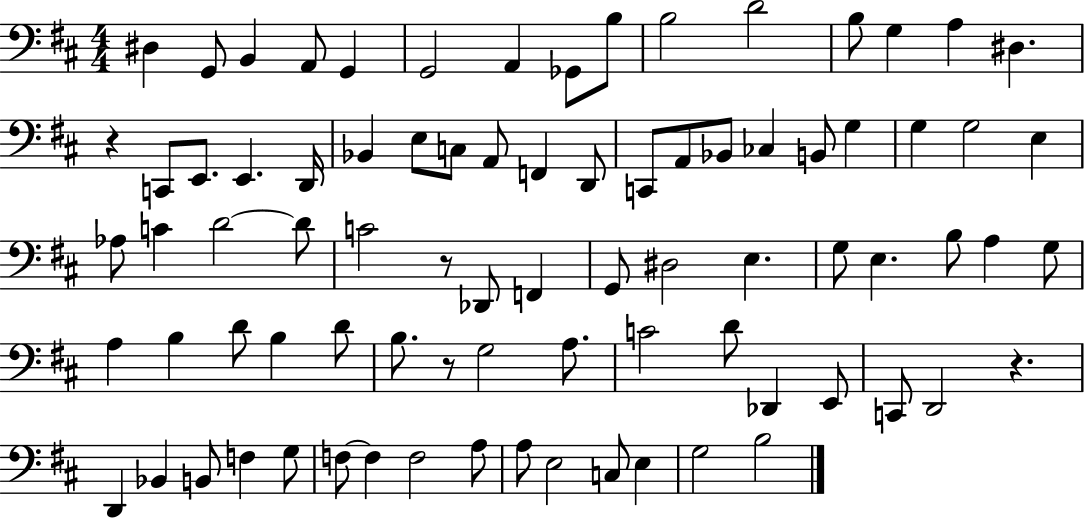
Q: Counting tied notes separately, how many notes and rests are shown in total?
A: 82